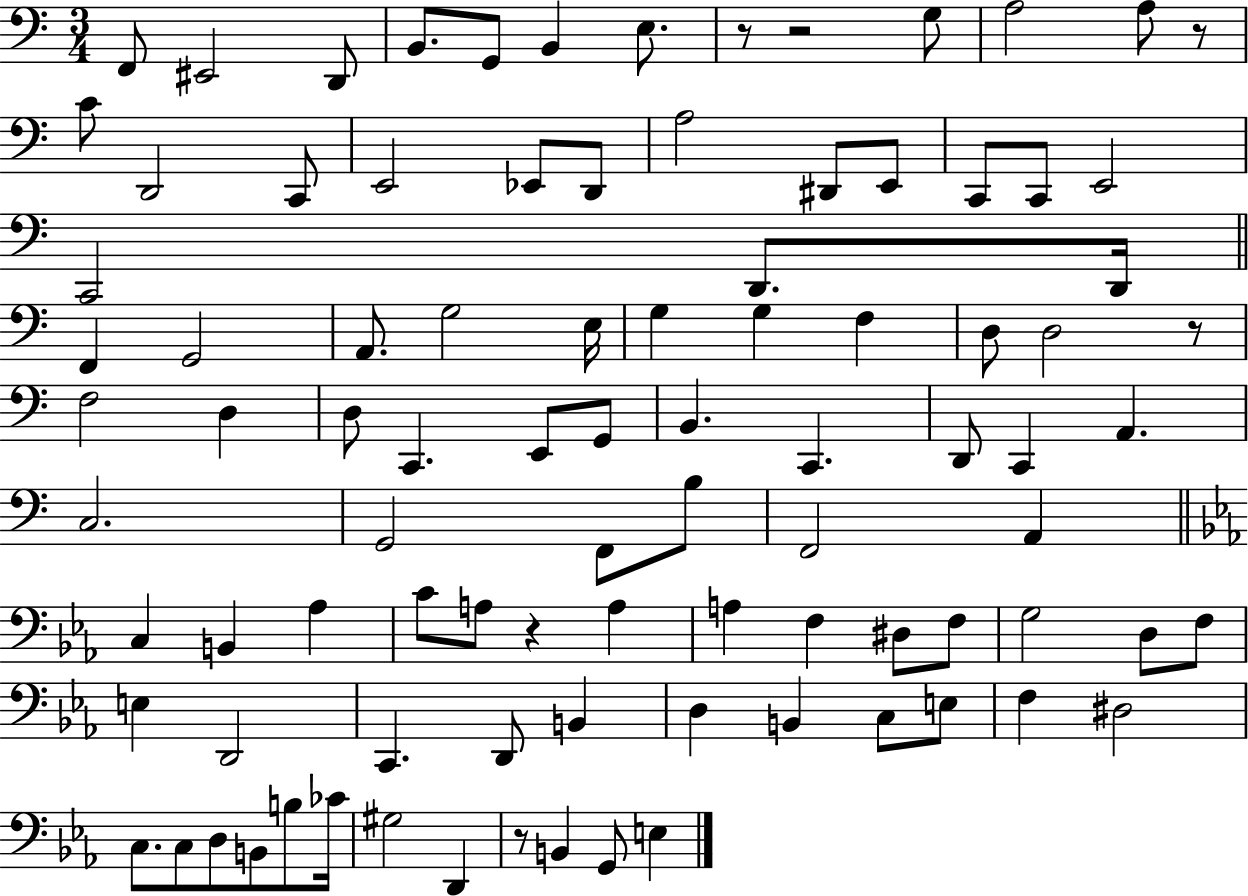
X:1
T:
M:3/4
L:1/8
K:C clef=bass
F,, ^E,,4 D,, | B,,3/2 G,, B,,2 E,3/2 | z z4 G, | A,4 A, z |
C D,,4 C,, | E,,4 _E,, D,, | A,4 ^D,, E,, | C,, C,, E,,4 |
C,,4 D,,3/2 D,,/2 ||
K:Am clef=bass
F,,2 G,,4 | A,,3/2 G,4 E,/2 | G,2 G,2 F,2 | D, D,4 z |
F,4 D,2 | D, C,,3 E,, G,, | B,,3 C,,3 | D,, C,,2 A,,3 |
C,6 | G,,4 F,, B, | F,,4 A,,2 ||
K:Eb clef=bass
C,2 =B,,2 A,2 | C =A, z2 =A,2 | =A,2 F,2 ^D, F, | G,4 D, F, |
=E,2 D,,4 | C,,3 D,, =B,,2 | D,2 =B,,2 C, =E, | F,2 ^D,4 |
C,3/2 C, D, =B,, =B, _C/2 | ^G,4 D,,2 | z =B,,2 G,, =E,2 |]